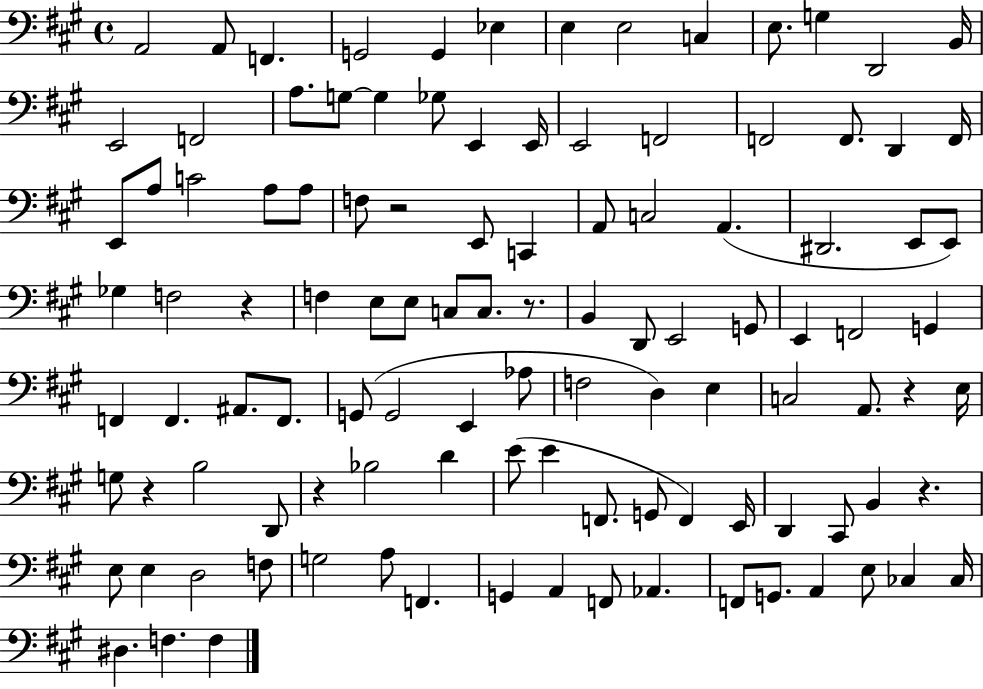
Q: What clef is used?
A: bass